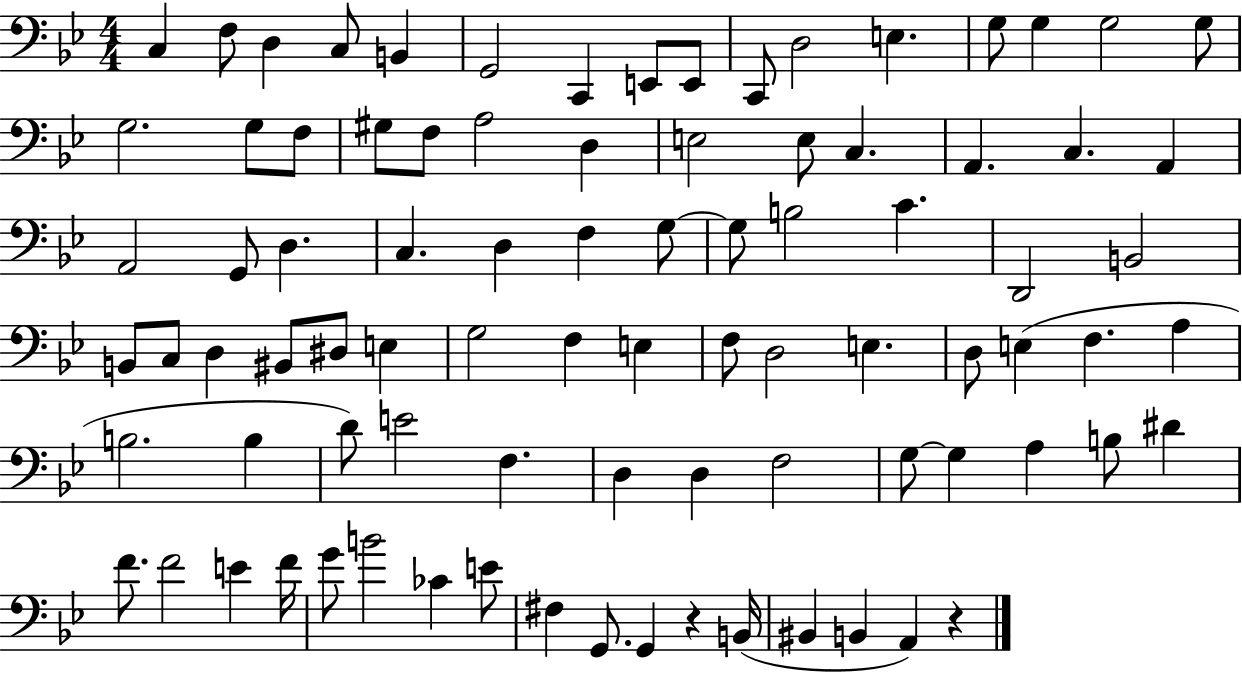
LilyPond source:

{
  \clef bass
  \numericTimeSignature
  \time 4/4
  \key bes \major
  c4 f8 d4 c8 b,4 | g,2 c,4 e,8 e,8 | c,8 d2 e4. | g8 g4 g2 g8 | \break g2. g8 f8 | gis8 f8 a2 d4 | e2 e8 c4. | a,4. c4. a,4 | \break a,2 g,8 d4. | c4. d4 f4 g8~ | g8 b2 c'4. | d,2 b,2 | \break b,8 c8 d4 bis,8 dis8 e4 | g2 f4 e4 | f8 d2 e4. | d8 e4( f4. a4 | \break b2. b4 | d'8) e'2 f4. | d4 d4 f2 | g8~ g4 a4 b8 dis'4 | \break f'8. f'2 e'4 f'16 | g'8 b'2 ces'4 e'8 | fis4 g,8. g,4 r4 b,16( | bis,4 b,4 a,4) r4 | \break \bar "|."
}